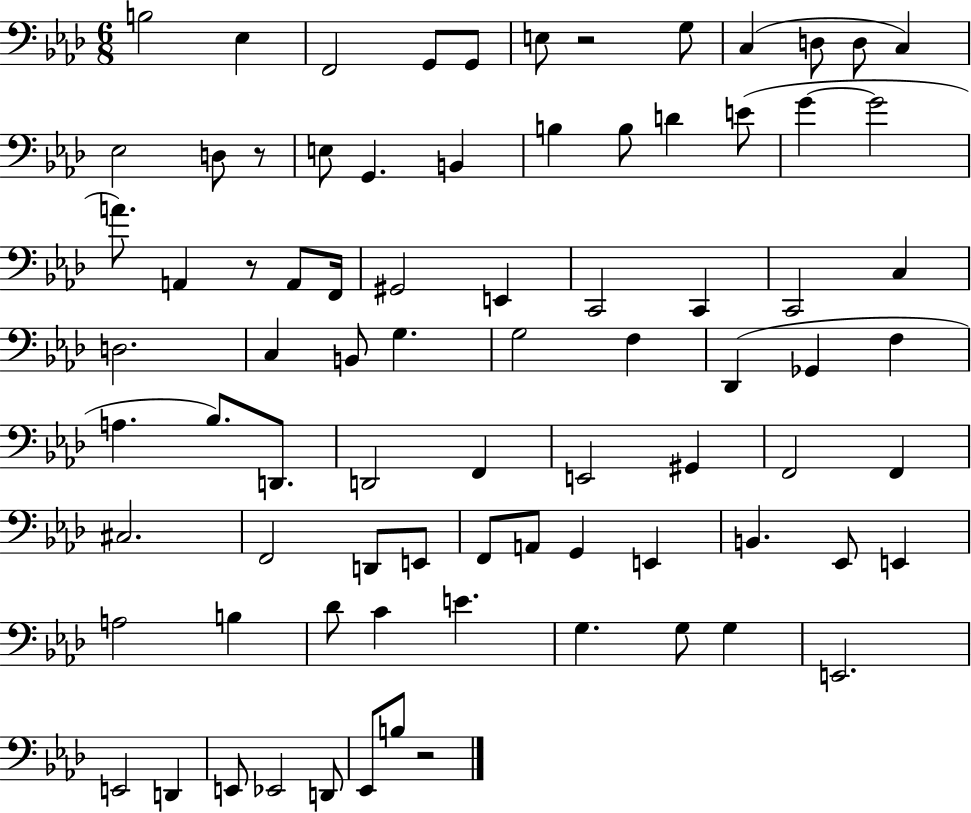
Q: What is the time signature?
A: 6/8